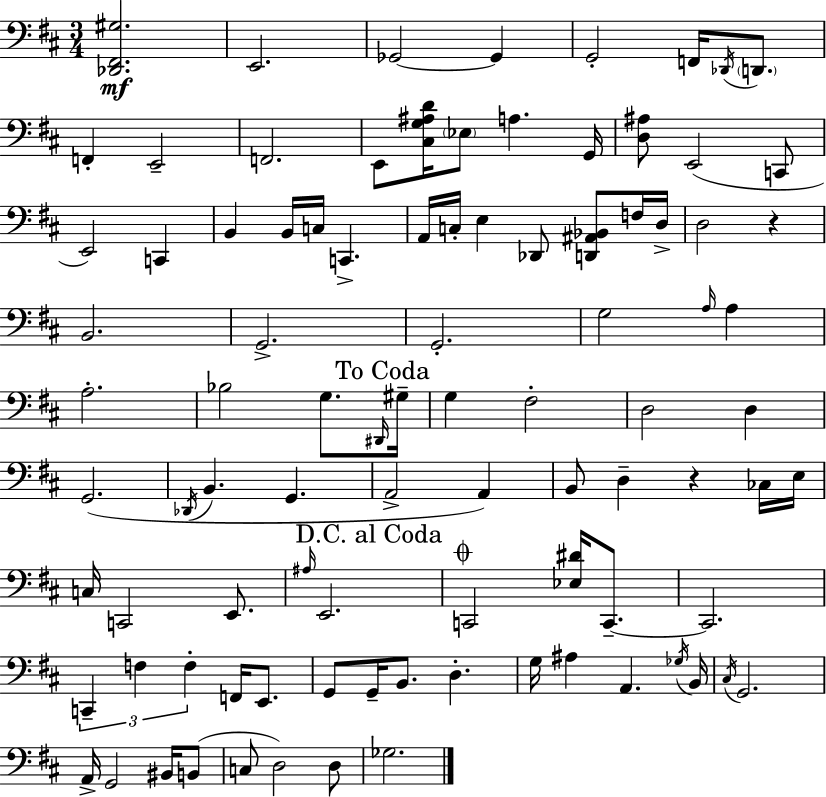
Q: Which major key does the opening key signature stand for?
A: D major